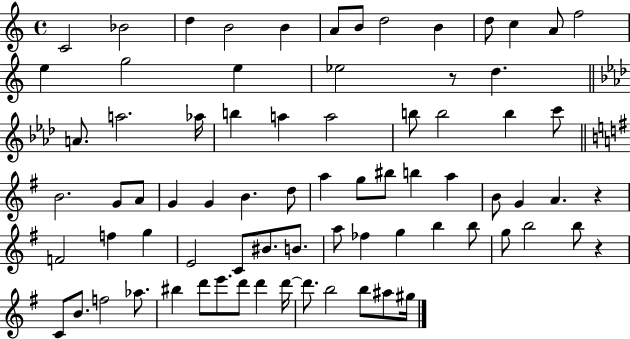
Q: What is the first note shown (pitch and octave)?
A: C4